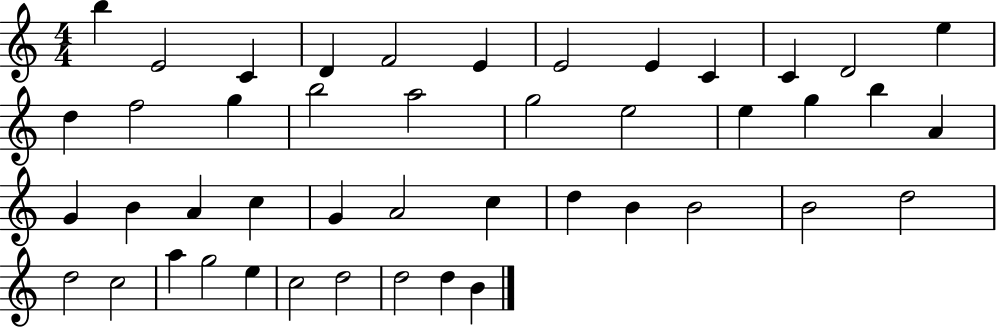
B5/q E4/h C4/q D4/q F4/h E4/q E4/h E4/q C4/q C4/q D4/h E5/q D5/q F5/h G5/q B5/h A5/h G5/h E5/h E5/q G5/q B5/q A4/q G4/q B4/q A4/q C5/q G4/q A4/h C5/q D5/q B4/q B4/h B4/h D5/h D5/h C5/h A5/q G5/h E5/q C5/h D5/h D5/h D5/q B4/q